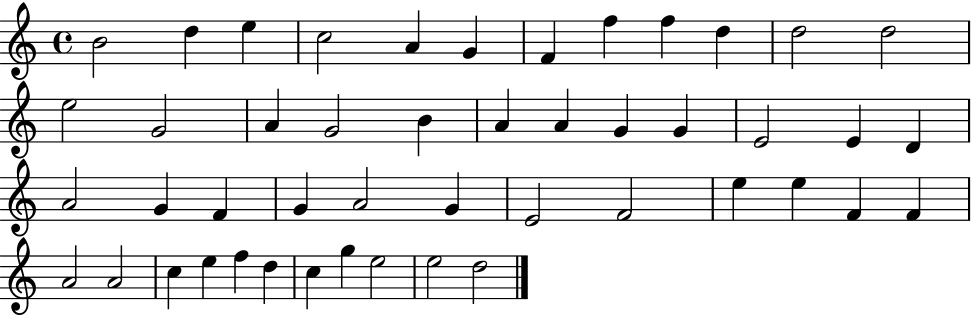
{
  \clef treble
  \time 4/4
  \defaultTimeSignature
  \key c \major
  b'2 d''4 e''4 | c''2 a'4 g'4 | f'4 f''4 f''4 d''4 | d''2 d''2 | \break e''2 g'2 | a'4 g'2 b'4 | a'4 a'4 g'4 g'4 | e'2 e'4 d'4 | \break a'2 g'4 f'4 | g'4 a'2 g'4 | e'2 f'2 | e''4 e''4 f'4 f'4 | \break a'2 a'2 | c''4 e''4 f''4 d''4 | c''4 g''4 e''2 | e''2 d''2 | \break \bar "|."
}